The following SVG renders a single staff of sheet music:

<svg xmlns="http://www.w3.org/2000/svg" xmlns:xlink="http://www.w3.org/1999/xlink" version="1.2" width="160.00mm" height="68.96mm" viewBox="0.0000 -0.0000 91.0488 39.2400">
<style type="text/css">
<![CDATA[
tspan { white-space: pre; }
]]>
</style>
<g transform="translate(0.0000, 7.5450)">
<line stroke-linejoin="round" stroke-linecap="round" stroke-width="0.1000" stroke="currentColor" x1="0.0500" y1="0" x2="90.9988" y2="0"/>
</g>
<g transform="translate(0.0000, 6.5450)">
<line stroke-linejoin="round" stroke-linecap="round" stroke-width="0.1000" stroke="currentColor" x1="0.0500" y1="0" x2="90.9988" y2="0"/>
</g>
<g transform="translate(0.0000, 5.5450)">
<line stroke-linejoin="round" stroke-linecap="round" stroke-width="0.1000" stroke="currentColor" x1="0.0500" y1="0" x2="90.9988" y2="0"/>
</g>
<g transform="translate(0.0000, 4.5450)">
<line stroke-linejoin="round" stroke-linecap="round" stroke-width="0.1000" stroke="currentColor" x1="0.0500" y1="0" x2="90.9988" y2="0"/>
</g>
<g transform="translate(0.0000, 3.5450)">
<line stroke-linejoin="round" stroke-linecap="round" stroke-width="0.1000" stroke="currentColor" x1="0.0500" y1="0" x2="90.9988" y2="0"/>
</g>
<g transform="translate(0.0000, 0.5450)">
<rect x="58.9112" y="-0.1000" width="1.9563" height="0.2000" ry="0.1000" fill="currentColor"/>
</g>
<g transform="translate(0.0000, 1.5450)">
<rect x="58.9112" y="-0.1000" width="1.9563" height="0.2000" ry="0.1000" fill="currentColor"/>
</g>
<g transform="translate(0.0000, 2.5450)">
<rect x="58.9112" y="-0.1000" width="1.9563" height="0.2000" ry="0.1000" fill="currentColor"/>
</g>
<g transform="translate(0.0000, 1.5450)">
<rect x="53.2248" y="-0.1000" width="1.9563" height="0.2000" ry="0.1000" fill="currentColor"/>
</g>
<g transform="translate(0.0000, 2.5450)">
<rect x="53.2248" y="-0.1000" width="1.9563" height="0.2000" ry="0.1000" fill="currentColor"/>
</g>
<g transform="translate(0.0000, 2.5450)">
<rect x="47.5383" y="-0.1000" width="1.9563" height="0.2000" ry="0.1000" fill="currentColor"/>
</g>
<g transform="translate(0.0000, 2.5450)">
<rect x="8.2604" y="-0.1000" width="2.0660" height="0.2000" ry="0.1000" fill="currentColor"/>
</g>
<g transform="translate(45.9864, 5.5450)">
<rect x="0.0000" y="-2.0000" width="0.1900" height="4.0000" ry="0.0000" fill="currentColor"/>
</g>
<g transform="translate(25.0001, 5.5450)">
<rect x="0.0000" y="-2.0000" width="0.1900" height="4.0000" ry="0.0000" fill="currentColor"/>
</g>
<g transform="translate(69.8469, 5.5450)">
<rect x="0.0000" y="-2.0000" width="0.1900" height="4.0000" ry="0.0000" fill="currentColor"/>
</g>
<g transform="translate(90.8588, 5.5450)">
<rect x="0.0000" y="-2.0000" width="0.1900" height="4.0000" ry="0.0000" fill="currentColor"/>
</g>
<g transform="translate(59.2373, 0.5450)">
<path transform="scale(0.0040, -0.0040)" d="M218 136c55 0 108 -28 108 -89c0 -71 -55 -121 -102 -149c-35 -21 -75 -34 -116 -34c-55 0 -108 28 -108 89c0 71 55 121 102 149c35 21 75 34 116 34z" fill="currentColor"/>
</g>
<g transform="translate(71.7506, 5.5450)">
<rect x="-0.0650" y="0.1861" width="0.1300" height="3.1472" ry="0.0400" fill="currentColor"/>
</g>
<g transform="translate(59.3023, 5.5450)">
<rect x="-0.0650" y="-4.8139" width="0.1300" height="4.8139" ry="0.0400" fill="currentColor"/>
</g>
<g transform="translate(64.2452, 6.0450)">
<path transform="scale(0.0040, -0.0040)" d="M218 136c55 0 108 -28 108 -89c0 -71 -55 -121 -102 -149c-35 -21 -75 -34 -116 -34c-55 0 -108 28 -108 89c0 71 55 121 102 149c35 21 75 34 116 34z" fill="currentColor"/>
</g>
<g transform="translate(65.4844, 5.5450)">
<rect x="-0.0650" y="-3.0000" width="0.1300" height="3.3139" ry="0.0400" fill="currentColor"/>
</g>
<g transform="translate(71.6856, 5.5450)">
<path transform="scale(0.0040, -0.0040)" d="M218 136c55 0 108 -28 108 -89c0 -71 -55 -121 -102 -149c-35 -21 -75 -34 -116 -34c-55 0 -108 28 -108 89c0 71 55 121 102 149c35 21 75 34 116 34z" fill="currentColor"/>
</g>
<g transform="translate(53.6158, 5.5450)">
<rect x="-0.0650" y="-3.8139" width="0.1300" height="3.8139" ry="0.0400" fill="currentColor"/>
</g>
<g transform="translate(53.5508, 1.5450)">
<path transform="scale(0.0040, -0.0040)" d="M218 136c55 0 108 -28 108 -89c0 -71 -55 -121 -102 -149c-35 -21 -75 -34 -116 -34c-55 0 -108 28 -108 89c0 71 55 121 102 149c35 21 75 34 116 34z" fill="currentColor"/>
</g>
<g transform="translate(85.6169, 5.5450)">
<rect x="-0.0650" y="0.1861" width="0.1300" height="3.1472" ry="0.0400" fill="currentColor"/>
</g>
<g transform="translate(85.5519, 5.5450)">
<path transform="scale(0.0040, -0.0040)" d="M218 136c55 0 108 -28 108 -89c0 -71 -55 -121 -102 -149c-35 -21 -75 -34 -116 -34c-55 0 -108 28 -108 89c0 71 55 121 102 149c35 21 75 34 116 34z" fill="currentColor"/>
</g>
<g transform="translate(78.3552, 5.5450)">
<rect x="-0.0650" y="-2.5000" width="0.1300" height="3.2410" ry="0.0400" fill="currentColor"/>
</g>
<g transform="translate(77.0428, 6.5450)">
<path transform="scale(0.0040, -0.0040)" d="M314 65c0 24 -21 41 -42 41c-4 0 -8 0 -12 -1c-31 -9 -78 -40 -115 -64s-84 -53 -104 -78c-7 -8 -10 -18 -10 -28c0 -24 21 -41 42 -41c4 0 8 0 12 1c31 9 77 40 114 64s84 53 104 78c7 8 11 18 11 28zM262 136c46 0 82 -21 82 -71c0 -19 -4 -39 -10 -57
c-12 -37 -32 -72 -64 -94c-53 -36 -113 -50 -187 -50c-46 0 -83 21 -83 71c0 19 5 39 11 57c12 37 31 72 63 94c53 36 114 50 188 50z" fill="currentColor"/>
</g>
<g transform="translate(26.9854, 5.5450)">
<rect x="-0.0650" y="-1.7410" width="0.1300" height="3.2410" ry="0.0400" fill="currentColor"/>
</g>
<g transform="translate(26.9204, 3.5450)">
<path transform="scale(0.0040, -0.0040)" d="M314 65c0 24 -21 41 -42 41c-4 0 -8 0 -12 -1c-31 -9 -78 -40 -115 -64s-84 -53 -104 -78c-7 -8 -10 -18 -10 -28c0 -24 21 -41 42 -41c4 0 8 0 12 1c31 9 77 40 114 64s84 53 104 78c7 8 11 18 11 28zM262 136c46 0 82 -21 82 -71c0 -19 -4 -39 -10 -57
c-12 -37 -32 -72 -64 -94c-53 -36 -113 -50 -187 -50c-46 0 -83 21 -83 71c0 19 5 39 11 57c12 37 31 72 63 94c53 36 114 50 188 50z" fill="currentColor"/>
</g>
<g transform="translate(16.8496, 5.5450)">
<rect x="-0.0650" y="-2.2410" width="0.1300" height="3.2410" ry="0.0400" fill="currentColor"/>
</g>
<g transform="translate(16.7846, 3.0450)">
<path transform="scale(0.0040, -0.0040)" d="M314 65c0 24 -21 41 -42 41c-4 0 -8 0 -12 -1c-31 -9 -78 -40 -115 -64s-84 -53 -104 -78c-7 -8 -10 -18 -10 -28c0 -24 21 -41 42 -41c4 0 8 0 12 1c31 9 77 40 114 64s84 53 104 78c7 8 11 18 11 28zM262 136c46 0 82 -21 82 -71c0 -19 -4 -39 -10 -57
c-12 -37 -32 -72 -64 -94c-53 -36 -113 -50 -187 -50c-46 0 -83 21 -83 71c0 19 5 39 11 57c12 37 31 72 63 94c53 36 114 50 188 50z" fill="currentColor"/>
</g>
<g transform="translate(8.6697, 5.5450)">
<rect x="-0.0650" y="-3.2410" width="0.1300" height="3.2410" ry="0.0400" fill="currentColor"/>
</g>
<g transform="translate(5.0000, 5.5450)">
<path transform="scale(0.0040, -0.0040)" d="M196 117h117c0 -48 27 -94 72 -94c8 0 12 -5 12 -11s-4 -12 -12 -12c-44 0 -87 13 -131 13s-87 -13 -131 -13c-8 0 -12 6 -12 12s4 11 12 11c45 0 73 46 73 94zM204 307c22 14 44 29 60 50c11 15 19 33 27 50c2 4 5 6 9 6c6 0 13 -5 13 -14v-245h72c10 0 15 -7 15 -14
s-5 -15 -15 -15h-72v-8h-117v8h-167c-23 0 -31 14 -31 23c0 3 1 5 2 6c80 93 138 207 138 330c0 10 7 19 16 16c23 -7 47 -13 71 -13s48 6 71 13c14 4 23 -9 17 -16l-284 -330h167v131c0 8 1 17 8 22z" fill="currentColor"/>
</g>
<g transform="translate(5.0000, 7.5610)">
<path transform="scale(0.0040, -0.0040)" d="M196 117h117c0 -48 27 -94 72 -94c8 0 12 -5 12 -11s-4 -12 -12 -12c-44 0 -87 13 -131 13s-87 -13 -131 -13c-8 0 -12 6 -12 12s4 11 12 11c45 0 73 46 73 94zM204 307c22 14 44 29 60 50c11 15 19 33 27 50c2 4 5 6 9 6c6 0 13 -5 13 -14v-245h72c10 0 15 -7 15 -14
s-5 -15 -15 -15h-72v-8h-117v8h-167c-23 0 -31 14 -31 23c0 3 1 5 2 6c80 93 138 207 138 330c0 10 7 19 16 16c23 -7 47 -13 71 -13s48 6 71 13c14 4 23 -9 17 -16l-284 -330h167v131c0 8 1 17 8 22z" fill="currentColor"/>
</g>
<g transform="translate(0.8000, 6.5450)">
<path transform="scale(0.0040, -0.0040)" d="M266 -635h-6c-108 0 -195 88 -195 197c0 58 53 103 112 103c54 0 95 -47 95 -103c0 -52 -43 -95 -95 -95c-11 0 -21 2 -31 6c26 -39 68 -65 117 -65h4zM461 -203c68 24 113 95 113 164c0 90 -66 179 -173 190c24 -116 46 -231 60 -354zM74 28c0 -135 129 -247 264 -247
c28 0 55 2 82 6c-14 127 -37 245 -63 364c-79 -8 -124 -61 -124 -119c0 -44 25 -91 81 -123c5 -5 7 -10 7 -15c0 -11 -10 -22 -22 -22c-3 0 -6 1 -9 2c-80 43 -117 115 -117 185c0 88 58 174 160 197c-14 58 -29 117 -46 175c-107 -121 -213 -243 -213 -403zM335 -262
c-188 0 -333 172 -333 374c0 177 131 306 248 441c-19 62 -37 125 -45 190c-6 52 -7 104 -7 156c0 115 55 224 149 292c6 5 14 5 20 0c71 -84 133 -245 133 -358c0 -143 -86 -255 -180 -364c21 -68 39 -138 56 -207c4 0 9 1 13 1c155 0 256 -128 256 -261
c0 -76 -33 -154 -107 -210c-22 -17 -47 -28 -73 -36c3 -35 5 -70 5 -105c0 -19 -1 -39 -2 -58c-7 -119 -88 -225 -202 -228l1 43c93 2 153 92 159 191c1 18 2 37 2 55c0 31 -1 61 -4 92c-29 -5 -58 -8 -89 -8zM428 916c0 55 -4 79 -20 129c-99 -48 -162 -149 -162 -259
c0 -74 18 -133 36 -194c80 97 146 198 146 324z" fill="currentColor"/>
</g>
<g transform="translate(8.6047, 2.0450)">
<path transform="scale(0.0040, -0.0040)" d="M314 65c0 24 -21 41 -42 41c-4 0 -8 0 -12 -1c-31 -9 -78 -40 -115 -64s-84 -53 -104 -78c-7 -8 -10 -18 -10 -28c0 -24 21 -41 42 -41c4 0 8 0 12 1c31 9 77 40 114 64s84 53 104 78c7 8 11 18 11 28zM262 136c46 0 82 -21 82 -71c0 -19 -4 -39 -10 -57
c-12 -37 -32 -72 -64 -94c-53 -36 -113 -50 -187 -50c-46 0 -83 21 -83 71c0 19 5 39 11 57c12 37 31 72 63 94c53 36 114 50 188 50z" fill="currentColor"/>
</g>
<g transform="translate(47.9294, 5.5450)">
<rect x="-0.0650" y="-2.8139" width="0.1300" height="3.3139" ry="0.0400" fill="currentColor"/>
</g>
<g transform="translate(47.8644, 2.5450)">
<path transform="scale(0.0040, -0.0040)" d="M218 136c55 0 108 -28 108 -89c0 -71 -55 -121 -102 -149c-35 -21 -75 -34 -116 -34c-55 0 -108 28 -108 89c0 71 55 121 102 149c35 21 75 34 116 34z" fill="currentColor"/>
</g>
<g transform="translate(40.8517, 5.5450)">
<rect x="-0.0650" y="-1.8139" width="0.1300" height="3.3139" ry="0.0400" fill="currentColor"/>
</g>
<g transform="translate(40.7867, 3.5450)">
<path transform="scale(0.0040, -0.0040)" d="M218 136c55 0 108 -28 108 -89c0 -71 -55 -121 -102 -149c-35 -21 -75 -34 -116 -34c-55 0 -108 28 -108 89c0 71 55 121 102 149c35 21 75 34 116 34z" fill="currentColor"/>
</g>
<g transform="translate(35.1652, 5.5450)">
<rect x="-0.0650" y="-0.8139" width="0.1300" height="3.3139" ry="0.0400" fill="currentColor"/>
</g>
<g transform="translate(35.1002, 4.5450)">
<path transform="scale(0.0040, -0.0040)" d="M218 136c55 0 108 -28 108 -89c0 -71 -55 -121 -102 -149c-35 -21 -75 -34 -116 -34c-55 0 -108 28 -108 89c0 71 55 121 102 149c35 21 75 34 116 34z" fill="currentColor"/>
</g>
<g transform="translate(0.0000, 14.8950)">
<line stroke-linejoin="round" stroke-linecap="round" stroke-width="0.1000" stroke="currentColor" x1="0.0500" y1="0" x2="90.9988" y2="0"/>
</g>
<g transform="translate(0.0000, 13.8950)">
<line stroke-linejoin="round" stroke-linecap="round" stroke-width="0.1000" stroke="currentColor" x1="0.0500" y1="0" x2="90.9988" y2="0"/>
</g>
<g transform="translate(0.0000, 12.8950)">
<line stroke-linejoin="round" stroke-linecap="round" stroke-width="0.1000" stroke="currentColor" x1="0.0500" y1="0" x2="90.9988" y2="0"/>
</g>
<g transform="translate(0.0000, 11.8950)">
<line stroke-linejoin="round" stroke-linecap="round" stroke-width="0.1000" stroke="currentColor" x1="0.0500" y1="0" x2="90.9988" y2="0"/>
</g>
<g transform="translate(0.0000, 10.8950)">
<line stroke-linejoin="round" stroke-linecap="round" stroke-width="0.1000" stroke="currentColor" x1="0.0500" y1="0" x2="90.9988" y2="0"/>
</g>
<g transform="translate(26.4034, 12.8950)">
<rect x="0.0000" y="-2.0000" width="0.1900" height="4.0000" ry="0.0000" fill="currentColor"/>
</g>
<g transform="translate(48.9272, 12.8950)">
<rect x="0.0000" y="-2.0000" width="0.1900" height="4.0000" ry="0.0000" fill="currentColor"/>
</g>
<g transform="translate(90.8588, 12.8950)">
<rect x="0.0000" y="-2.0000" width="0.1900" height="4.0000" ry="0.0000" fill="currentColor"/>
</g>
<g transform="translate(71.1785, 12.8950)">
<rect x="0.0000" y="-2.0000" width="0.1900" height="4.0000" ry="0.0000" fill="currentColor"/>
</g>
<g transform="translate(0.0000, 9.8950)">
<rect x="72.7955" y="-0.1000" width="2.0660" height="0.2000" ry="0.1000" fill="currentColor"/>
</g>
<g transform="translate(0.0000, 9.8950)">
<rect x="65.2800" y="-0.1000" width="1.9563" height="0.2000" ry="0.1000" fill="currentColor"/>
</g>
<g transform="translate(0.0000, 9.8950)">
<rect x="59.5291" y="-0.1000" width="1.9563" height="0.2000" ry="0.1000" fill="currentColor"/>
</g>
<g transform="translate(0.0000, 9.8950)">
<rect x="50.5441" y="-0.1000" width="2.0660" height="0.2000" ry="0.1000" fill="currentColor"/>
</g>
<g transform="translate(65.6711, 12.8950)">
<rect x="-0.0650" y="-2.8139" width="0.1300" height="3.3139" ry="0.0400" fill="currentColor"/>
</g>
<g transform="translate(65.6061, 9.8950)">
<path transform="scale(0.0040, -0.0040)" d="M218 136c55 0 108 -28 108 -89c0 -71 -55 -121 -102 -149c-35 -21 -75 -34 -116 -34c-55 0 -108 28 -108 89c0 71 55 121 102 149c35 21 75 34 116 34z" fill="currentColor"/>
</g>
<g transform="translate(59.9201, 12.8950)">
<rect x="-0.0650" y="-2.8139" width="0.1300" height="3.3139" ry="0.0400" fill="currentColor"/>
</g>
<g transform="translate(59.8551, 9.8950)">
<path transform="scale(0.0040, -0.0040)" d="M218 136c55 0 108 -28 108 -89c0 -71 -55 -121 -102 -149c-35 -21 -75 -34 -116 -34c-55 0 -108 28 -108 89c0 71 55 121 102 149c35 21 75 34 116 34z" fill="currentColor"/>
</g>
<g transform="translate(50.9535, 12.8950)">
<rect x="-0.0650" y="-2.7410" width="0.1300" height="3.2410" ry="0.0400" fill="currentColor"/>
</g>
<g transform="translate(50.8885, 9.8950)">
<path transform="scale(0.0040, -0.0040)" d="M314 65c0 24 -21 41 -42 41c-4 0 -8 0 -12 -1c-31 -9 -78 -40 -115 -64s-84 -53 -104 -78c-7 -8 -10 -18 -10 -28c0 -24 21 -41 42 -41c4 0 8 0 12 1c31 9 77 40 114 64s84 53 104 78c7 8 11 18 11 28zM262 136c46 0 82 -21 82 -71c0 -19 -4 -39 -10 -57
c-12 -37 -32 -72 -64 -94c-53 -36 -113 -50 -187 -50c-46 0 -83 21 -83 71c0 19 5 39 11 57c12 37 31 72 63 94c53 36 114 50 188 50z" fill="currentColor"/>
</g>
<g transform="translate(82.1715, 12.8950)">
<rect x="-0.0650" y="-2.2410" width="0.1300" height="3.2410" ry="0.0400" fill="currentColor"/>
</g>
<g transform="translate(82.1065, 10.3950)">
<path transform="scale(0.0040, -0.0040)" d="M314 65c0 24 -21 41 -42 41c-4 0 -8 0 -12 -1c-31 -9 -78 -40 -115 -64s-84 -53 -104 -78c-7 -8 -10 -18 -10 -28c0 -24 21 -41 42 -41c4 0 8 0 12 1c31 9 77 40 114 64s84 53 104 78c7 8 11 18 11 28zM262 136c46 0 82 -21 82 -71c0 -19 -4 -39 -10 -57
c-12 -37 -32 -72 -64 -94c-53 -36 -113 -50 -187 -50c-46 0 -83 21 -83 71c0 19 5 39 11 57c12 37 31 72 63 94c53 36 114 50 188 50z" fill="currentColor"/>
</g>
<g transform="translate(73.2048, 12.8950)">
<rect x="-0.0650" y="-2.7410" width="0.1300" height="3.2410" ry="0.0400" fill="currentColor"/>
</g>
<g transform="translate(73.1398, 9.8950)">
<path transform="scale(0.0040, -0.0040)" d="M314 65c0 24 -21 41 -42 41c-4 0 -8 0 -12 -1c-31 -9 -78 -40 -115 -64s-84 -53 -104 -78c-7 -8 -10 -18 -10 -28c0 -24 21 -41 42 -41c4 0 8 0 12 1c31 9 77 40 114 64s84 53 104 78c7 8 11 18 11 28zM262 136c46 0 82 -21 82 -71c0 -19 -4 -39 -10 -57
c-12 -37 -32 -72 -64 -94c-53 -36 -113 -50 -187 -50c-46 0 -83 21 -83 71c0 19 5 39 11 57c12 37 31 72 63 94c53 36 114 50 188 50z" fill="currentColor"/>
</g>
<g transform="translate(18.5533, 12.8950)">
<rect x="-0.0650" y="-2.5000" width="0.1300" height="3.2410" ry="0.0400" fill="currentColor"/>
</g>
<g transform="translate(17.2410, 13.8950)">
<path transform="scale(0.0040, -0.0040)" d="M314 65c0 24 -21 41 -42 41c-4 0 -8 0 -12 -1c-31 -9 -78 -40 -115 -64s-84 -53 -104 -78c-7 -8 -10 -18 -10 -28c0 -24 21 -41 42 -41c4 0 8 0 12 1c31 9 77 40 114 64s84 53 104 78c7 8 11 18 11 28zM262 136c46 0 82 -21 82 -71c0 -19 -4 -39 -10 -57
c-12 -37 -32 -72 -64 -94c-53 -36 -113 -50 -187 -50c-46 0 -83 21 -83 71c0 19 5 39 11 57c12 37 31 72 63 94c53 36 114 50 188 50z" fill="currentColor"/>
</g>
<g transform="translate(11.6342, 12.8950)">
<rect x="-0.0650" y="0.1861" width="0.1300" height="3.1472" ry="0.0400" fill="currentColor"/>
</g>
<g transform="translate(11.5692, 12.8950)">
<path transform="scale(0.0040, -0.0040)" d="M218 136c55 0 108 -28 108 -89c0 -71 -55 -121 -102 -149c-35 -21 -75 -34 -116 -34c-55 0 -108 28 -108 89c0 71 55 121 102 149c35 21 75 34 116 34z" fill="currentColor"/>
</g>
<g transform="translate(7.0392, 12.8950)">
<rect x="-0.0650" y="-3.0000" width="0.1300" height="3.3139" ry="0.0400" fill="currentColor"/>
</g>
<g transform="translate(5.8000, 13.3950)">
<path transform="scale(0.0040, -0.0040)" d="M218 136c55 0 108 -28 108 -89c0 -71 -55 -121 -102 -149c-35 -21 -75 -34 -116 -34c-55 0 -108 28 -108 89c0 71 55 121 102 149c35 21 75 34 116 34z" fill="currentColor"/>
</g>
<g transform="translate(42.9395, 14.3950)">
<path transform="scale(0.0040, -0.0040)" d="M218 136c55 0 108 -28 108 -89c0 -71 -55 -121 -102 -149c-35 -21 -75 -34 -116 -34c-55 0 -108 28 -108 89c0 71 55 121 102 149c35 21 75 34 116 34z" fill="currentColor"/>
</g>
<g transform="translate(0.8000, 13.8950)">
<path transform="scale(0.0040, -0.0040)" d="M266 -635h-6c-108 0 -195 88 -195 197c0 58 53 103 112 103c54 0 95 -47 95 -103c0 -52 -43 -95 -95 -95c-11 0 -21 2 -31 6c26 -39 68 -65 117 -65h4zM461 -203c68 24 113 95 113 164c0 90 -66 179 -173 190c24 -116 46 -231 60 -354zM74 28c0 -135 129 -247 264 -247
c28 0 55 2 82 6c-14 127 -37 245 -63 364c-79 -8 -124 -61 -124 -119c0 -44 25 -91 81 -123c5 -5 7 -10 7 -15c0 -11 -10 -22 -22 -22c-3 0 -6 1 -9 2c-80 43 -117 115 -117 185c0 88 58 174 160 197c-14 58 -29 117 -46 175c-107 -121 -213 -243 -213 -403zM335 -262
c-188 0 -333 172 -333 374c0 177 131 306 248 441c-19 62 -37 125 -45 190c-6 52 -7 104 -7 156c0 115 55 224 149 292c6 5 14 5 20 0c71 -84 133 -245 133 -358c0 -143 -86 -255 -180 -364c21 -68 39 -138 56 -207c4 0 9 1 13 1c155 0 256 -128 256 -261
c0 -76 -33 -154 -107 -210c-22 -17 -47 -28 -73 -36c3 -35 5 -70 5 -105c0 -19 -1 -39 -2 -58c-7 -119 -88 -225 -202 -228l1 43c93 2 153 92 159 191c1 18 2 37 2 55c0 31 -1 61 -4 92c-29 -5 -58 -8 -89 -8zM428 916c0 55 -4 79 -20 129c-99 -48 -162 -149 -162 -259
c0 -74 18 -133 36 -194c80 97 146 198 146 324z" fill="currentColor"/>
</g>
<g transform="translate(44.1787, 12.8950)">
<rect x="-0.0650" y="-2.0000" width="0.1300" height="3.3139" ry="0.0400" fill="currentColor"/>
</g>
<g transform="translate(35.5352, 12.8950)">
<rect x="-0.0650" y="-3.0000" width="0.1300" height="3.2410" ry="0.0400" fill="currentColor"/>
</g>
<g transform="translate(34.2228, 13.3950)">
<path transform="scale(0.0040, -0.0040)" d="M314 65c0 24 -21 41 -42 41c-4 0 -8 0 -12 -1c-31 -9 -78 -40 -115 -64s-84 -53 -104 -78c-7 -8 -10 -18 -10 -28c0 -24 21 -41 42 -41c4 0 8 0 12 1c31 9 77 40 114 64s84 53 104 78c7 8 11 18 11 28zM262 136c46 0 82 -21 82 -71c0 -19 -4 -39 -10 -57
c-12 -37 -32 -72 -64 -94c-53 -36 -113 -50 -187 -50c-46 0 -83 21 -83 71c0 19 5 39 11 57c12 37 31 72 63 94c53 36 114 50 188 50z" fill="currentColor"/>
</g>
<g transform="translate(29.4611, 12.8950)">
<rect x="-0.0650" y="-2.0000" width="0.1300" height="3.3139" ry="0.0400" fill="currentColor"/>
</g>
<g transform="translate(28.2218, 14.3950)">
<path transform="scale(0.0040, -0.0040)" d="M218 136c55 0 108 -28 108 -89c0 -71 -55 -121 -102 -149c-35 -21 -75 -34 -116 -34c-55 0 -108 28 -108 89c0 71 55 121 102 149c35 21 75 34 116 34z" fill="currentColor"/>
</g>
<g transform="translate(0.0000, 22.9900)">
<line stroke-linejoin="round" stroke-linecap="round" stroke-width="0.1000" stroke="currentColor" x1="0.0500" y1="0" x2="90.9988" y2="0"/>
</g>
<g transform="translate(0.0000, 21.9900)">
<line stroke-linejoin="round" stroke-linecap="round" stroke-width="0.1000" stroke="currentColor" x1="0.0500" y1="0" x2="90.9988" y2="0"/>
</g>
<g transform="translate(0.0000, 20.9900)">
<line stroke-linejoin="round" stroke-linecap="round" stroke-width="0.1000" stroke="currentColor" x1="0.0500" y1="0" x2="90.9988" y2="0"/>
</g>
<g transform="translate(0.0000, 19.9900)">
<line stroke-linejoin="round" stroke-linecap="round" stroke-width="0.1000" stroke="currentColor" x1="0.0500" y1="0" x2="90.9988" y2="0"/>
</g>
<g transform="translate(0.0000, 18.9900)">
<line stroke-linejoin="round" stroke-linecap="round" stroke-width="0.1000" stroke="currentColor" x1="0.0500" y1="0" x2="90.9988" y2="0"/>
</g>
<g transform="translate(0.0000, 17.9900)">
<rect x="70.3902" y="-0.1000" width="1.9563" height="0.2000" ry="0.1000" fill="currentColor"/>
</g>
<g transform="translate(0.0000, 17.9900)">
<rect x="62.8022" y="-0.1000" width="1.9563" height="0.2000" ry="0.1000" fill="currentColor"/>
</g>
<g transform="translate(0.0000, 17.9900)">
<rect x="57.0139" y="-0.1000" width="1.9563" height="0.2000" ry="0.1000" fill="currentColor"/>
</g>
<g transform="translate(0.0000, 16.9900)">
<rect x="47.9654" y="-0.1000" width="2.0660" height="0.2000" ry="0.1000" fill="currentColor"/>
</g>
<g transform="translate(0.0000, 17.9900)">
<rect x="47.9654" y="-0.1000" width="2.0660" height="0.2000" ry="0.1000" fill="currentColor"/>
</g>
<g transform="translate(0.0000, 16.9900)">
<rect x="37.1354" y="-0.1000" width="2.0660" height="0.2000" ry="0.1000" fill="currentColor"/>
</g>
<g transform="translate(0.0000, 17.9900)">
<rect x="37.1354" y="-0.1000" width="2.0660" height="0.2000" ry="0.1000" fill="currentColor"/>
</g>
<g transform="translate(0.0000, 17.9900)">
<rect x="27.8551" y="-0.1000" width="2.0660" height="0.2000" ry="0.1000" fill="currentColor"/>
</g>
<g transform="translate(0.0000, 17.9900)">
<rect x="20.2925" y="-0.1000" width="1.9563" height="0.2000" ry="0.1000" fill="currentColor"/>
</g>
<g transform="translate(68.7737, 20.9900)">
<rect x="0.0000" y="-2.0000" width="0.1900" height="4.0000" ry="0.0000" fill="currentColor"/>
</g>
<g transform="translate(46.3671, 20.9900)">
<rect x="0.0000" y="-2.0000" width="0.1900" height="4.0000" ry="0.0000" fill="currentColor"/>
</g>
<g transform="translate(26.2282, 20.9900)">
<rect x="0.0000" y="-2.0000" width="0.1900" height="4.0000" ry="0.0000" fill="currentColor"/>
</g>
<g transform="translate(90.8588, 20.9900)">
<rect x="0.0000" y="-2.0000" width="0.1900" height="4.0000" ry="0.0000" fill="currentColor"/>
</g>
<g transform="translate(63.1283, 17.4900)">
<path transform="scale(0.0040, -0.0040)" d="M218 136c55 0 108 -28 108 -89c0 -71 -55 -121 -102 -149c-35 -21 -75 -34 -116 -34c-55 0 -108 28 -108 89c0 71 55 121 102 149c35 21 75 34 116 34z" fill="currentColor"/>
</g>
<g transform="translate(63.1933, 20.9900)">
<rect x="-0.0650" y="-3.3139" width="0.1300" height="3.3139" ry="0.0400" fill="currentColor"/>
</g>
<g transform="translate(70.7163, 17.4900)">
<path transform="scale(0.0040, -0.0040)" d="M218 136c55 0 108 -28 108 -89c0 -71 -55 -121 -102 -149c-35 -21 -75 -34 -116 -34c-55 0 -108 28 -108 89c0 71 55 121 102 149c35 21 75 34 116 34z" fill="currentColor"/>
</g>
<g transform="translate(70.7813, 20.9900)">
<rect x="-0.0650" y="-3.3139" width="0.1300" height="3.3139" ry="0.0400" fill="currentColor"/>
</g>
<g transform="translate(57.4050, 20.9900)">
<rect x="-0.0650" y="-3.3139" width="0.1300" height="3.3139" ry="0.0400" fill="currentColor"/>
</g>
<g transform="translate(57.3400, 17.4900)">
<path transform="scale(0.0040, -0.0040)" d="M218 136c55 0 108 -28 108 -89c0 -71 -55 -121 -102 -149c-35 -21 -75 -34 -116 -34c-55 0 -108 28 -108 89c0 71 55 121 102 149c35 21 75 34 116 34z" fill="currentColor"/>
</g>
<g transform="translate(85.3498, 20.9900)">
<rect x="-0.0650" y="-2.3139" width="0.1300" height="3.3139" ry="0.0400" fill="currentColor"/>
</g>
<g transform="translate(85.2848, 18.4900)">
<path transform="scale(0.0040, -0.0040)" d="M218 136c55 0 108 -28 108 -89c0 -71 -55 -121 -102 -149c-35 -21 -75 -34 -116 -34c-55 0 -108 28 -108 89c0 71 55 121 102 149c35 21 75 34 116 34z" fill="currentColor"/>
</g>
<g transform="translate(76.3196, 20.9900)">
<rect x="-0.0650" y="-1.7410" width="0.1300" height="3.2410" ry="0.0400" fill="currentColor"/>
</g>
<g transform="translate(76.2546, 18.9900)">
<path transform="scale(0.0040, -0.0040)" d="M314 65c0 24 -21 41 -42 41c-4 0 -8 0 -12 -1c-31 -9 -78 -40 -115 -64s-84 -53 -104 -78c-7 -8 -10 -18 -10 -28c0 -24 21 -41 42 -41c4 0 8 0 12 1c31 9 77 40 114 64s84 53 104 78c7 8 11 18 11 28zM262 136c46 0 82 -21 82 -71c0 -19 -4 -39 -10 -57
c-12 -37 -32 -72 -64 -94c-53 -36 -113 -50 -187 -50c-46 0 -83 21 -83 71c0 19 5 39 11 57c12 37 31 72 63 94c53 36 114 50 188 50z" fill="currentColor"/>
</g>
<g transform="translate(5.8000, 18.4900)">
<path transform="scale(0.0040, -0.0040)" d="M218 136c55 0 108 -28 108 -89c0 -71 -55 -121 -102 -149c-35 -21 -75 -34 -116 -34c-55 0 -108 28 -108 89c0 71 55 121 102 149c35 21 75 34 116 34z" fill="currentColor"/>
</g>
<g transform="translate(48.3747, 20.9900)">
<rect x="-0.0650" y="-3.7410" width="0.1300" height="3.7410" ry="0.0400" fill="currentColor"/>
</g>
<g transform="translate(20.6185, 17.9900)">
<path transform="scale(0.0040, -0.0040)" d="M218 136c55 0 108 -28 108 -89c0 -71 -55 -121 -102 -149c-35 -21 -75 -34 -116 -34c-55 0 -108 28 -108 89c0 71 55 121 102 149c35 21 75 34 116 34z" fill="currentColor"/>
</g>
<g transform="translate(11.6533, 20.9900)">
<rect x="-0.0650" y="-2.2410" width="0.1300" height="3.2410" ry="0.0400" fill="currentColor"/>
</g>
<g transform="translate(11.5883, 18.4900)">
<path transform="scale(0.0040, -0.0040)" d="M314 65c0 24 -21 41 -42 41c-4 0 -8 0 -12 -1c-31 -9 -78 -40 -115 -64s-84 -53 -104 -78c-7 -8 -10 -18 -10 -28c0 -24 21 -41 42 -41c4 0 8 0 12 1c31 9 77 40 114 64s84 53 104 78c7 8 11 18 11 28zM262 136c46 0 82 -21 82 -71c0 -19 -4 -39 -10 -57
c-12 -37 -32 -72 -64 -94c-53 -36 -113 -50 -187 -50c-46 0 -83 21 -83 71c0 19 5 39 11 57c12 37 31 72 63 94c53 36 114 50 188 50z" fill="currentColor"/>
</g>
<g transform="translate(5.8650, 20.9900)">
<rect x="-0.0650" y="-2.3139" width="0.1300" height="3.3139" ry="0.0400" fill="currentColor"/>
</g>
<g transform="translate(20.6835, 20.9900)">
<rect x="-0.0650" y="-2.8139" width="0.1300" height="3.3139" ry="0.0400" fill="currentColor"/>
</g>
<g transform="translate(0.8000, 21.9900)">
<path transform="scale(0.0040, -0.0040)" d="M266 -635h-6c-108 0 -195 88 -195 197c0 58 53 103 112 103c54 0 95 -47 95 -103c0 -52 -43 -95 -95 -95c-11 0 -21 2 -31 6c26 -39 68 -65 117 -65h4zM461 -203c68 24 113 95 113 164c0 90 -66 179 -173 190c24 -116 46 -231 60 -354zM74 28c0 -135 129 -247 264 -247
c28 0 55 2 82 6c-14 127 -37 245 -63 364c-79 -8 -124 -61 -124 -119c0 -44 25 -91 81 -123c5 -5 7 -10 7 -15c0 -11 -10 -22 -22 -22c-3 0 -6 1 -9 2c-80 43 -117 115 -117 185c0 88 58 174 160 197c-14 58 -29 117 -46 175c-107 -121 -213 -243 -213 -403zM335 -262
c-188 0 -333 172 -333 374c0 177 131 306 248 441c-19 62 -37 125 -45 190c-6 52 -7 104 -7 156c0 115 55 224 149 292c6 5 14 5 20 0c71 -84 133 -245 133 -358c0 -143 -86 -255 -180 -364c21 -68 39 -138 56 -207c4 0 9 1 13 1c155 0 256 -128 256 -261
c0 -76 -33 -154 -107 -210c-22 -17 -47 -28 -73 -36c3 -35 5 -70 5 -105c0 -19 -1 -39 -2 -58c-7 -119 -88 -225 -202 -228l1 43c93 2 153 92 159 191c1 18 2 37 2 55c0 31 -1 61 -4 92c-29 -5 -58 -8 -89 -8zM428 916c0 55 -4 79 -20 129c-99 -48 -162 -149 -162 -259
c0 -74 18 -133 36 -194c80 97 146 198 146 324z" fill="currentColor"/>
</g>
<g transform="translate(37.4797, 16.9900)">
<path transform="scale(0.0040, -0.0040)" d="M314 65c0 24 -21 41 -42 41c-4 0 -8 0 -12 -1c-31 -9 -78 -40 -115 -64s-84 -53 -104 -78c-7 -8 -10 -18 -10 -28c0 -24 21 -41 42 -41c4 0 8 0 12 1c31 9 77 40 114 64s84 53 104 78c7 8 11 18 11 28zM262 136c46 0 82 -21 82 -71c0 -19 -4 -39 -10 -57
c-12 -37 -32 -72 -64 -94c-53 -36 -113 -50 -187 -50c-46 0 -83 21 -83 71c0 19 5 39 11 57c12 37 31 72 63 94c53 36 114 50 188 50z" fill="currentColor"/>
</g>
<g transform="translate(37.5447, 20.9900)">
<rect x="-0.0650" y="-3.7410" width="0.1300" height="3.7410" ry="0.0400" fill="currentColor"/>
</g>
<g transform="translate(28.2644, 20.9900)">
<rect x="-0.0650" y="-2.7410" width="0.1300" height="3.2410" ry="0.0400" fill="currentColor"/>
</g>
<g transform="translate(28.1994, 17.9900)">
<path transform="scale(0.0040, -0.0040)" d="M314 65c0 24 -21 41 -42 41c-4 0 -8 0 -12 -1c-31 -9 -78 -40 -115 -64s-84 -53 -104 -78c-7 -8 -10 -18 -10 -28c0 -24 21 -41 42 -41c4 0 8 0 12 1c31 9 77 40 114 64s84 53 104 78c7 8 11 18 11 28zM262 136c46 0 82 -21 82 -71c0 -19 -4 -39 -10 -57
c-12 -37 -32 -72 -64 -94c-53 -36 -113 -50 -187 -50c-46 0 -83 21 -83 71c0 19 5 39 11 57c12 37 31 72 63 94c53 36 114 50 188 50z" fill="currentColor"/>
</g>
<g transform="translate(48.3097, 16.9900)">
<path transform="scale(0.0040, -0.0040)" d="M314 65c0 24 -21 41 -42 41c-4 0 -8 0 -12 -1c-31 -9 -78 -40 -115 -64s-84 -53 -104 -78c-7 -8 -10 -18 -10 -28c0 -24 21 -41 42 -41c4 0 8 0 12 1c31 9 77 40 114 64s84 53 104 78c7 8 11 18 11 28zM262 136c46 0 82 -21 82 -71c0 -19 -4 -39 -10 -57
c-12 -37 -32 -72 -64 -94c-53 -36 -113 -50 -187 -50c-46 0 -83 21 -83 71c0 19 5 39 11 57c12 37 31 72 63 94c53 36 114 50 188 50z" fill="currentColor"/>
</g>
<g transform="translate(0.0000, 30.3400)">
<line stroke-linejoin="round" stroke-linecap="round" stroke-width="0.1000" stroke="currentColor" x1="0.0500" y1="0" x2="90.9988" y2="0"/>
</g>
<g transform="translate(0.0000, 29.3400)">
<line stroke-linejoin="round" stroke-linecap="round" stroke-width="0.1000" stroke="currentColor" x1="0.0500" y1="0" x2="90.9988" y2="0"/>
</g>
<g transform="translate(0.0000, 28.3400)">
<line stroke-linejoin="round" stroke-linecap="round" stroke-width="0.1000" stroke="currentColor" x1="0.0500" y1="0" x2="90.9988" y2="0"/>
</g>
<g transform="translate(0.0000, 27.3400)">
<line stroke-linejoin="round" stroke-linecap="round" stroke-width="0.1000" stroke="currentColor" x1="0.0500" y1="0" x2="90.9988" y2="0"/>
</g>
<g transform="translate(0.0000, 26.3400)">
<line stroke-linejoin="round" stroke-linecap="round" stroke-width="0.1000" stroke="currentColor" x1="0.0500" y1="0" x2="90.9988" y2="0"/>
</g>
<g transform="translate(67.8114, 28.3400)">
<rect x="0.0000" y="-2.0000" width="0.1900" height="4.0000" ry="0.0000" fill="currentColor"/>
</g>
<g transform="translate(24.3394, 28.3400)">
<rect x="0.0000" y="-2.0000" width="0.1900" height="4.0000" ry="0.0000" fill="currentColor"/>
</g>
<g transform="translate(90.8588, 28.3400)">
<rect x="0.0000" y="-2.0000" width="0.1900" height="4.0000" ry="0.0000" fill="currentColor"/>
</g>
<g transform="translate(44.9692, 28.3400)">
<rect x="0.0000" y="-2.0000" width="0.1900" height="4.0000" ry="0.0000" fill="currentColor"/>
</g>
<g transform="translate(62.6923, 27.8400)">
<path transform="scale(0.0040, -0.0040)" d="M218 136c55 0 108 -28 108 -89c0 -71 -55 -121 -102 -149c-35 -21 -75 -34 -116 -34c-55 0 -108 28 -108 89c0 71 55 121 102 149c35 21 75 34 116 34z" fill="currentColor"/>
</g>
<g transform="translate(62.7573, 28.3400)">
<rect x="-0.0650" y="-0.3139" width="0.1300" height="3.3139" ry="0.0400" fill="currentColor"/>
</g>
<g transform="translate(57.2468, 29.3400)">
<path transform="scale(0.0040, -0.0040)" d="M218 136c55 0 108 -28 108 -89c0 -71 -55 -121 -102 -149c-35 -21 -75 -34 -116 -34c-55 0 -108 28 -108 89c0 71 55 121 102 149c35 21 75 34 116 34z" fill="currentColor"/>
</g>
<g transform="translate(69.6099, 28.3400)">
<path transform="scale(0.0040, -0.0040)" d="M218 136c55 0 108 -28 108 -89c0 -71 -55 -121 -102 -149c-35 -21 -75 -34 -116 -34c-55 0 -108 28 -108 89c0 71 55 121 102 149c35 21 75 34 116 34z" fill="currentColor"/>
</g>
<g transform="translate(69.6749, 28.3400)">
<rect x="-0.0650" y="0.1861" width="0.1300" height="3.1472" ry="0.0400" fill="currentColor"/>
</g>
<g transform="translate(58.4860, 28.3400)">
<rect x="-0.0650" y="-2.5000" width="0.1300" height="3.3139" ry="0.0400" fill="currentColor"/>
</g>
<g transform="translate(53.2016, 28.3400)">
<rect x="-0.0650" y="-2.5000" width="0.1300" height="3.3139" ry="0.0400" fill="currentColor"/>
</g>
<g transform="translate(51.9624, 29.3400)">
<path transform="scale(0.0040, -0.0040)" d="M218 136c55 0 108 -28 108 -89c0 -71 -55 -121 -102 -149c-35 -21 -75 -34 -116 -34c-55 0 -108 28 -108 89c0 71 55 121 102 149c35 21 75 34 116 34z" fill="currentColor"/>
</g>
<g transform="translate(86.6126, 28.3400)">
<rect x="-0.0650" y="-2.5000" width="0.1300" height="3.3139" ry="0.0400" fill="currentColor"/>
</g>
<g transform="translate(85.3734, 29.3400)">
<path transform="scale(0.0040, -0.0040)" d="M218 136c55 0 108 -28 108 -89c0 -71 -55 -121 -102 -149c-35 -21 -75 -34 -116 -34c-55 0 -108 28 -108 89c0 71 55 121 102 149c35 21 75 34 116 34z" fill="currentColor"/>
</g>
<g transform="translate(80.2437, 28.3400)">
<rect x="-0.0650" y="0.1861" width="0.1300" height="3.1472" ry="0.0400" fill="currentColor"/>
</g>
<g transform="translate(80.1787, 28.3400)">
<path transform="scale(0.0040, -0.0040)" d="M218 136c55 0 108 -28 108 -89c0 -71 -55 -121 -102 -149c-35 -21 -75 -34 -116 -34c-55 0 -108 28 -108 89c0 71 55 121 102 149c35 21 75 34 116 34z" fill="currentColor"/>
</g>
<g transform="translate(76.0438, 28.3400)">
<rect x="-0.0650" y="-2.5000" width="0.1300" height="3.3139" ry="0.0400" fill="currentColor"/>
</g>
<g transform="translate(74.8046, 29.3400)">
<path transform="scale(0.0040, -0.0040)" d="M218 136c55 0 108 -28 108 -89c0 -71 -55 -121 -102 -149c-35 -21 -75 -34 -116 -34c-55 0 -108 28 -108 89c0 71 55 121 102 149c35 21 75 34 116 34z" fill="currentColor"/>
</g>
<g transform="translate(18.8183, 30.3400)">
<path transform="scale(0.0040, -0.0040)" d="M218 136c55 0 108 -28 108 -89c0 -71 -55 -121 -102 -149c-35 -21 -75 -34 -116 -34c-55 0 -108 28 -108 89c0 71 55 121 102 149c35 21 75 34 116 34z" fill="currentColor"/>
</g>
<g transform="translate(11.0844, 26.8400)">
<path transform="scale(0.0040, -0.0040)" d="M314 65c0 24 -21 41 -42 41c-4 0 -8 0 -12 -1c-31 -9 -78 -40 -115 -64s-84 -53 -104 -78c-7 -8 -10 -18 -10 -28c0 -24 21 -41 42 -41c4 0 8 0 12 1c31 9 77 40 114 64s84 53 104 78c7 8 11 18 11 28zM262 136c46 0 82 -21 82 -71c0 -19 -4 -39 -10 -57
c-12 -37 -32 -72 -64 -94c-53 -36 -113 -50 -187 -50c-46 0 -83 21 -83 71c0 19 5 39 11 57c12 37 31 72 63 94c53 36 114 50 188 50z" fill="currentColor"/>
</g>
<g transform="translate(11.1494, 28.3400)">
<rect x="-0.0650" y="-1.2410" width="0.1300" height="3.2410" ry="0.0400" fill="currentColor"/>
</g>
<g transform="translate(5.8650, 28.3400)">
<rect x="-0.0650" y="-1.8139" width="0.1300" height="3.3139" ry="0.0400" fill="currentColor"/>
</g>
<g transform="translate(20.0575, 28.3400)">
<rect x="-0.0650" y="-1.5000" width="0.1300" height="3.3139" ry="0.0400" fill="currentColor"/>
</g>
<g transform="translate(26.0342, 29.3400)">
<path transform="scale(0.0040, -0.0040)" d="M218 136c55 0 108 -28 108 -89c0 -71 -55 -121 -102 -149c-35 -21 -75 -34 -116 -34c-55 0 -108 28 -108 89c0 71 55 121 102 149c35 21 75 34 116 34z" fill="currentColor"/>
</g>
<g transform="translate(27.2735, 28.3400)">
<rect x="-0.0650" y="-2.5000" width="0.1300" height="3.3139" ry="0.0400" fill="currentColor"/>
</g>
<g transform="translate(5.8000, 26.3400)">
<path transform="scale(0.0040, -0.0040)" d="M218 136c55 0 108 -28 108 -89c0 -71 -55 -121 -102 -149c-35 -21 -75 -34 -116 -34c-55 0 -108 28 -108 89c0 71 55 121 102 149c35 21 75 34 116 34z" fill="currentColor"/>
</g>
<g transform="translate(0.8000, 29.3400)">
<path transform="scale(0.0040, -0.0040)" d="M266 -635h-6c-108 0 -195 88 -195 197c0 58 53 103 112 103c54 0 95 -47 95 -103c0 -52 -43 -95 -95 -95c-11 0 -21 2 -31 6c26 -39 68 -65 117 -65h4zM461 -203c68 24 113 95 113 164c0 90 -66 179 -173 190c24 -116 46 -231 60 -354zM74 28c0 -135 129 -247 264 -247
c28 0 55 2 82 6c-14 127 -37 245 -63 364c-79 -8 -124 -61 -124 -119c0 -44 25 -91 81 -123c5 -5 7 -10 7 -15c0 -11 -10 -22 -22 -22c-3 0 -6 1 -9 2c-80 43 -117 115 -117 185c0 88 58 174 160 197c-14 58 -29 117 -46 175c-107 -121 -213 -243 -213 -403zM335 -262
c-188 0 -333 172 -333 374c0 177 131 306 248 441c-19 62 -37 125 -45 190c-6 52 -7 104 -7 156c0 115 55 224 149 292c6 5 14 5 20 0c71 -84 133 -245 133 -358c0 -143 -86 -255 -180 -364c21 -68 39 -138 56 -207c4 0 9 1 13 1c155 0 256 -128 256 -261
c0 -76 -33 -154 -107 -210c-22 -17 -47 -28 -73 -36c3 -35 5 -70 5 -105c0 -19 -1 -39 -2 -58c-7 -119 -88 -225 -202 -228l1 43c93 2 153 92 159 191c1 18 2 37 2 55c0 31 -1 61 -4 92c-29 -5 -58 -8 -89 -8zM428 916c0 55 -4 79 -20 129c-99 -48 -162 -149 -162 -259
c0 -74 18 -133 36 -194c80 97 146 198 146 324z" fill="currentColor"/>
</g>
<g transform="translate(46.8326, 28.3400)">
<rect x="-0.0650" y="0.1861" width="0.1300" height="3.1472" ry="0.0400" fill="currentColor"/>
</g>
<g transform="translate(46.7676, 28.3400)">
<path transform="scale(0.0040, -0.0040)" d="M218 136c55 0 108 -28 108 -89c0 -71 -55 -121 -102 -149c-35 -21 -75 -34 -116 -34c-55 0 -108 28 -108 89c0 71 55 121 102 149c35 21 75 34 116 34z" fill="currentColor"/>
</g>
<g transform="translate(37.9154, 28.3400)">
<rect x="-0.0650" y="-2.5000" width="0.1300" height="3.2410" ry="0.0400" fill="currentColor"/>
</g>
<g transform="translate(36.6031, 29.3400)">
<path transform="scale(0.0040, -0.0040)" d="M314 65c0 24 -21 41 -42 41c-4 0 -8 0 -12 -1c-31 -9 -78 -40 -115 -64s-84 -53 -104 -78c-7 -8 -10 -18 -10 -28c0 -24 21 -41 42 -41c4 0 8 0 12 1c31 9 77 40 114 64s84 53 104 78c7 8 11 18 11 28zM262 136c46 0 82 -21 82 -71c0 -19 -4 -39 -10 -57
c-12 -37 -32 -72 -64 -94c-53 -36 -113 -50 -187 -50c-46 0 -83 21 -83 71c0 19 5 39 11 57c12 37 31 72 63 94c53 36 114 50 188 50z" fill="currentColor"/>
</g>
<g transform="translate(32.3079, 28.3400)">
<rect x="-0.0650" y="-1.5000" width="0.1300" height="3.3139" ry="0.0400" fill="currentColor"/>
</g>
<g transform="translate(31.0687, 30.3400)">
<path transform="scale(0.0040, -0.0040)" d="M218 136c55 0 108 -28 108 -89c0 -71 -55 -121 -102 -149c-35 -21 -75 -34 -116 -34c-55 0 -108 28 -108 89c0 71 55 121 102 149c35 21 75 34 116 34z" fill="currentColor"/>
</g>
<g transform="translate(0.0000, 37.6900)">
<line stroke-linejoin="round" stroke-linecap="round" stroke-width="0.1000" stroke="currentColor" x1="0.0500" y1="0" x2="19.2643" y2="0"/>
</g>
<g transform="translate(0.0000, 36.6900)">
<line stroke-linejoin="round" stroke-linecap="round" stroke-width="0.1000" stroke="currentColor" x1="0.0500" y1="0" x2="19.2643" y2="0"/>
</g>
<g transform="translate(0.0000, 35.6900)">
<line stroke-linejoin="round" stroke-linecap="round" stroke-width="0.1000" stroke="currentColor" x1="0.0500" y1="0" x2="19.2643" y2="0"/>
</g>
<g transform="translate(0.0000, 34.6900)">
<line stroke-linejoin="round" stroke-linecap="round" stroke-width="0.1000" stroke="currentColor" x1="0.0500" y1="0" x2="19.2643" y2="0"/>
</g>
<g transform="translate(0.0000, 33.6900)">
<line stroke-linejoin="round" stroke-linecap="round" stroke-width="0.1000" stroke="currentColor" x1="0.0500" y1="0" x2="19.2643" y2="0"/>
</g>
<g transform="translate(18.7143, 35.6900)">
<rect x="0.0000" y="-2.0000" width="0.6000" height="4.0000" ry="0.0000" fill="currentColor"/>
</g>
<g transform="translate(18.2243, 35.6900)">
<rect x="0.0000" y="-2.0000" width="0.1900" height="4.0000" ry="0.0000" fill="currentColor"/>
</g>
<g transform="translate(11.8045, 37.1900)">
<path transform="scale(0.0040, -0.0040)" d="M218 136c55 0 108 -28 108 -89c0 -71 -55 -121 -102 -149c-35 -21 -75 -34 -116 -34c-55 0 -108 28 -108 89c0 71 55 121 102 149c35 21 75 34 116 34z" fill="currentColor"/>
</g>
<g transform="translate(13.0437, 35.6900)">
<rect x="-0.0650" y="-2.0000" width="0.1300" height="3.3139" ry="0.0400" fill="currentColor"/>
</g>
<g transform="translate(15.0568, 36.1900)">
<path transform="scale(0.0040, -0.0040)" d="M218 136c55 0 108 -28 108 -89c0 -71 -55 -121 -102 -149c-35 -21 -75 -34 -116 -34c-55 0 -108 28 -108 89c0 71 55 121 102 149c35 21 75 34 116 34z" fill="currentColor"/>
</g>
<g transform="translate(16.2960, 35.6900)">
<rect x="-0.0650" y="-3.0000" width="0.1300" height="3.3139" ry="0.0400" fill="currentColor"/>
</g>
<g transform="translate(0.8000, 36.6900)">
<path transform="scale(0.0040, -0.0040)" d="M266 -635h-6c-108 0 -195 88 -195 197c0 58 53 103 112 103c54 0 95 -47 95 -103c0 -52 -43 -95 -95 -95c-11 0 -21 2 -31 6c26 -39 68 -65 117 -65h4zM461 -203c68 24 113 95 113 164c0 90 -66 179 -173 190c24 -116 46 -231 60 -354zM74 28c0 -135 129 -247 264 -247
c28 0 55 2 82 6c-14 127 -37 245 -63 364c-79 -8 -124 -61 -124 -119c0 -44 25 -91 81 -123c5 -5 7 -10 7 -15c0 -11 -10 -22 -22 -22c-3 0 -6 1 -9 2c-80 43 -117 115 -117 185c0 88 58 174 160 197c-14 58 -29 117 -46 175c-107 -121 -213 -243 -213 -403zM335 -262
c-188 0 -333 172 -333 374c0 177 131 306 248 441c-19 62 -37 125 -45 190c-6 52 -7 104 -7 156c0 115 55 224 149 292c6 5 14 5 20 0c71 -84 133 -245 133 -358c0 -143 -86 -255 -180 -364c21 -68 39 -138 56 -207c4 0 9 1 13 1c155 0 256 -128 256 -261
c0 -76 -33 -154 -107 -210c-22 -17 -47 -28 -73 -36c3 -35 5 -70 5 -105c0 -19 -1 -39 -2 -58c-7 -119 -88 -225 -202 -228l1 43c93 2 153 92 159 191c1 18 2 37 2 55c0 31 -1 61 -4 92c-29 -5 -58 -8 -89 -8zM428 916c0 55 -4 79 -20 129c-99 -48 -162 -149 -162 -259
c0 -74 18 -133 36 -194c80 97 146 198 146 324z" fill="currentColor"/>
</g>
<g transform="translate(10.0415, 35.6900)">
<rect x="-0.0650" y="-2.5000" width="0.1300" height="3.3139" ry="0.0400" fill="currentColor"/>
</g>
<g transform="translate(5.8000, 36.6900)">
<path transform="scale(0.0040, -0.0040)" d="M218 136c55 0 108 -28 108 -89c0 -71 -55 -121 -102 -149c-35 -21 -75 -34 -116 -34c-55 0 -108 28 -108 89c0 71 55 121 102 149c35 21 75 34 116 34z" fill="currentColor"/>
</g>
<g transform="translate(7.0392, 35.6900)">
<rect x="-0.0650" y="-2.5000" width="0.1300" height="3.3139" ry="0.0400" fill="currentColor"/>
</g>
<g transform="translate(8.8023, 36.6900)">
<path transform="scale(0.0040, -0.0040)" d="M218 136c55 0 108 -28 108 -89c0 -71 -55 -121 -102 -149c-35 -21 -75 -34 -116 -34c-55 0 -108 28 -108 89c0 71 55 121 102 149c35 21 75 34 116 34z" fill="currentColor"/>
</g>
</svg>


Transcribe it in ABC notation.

X:1
T:
M:4/4
L:1/8
K:C
b4 g4 | f4 d2 f2 | a2 c'2 e'2 A2 | B2 G4 B2 |
A2 B2 G4 | F2 A4 F2 | a4 a2 a2 | a4 g4 |
g2 g4 a2 | a4 c'4 | c'4 b2 b2 | b2 f4 g2 |
f2 e4 E2 | G2 E2 G4 | B2 G2 G2 c2 | B2 G2 B2 G2 |
G2 G2 F2 A2 |]